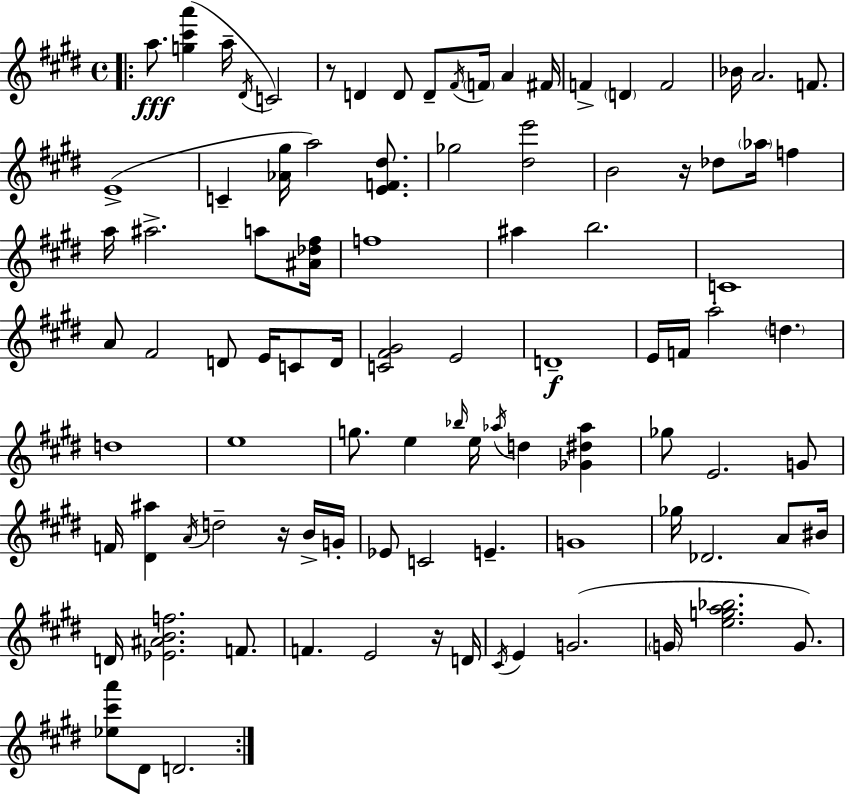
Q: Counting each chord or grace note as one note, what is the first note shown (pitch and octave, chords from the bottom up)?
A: A5